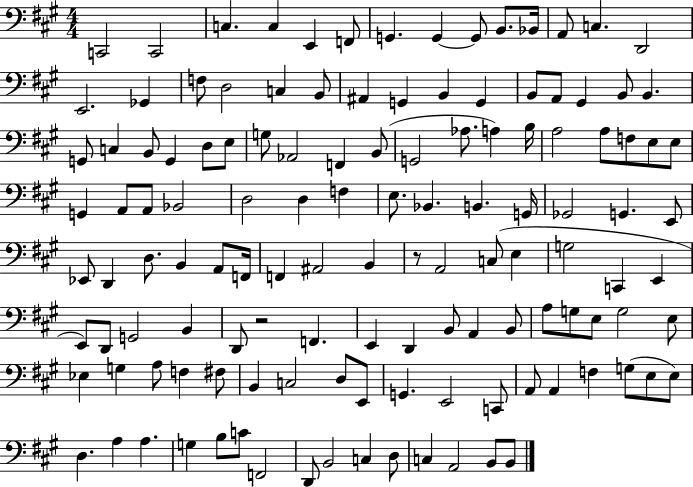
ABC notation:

X:1
T:
M:4/4
L:1/8
K:A clef=bass
=C,,4 =C,,4 | =C,3 =C,2 E,,2 =F,, | =G,,3 =G,,2- =G,, B,,3/2 _B,,/2 | A,, =C,3 D,,4 |
E,,6 _G,,2 | =F, D,4 =C,2 B,, | ^A,,2 =G,,2 B,,2 =G,,2 | B,, A,, G,,2 B,, B,,3 |
=G,, =C,2 B,, =G,,2 D, E, | =G, _A,,4 =F,,2 (B,, | =G,,4 _A,3/2 =A,2) B,/2 | A,4 A, =F, E, E, |
=G,,2 A,, A,, _B,,4 | D,4 D,2 =F,2 | E,3/2 _B,,3 =B,,3 =G,,/2 | _G,,4 =G,,3 E,, |
_E,, D,,2 D,3/2 B,,2 A,, =F,,/2 | =F,,2 ^A,,4 B,,2 | z A,,4 (=C, E,2 | =G,4 =C,,2 E,,2 |
E,,) D,, =G,,4 B,,2 | D,, z4 =F,,3 | E,,2 D,,2 B,, A,,2 B,, | A, =G, E, =G,4 E, |
_E,2 =G,2 A, =F,2 ^F, | B,,2 =C,4 D, E,, | =G,,3 E,,4 =C,, | A,, A,,2 =F,2 (=G, E, E,) |
D,3 A,2 A,3 | =G,2 B, =C =F,,4 | D,, B,,4 =C,2 D, | =C,2 A,,4 B,, B,, |]